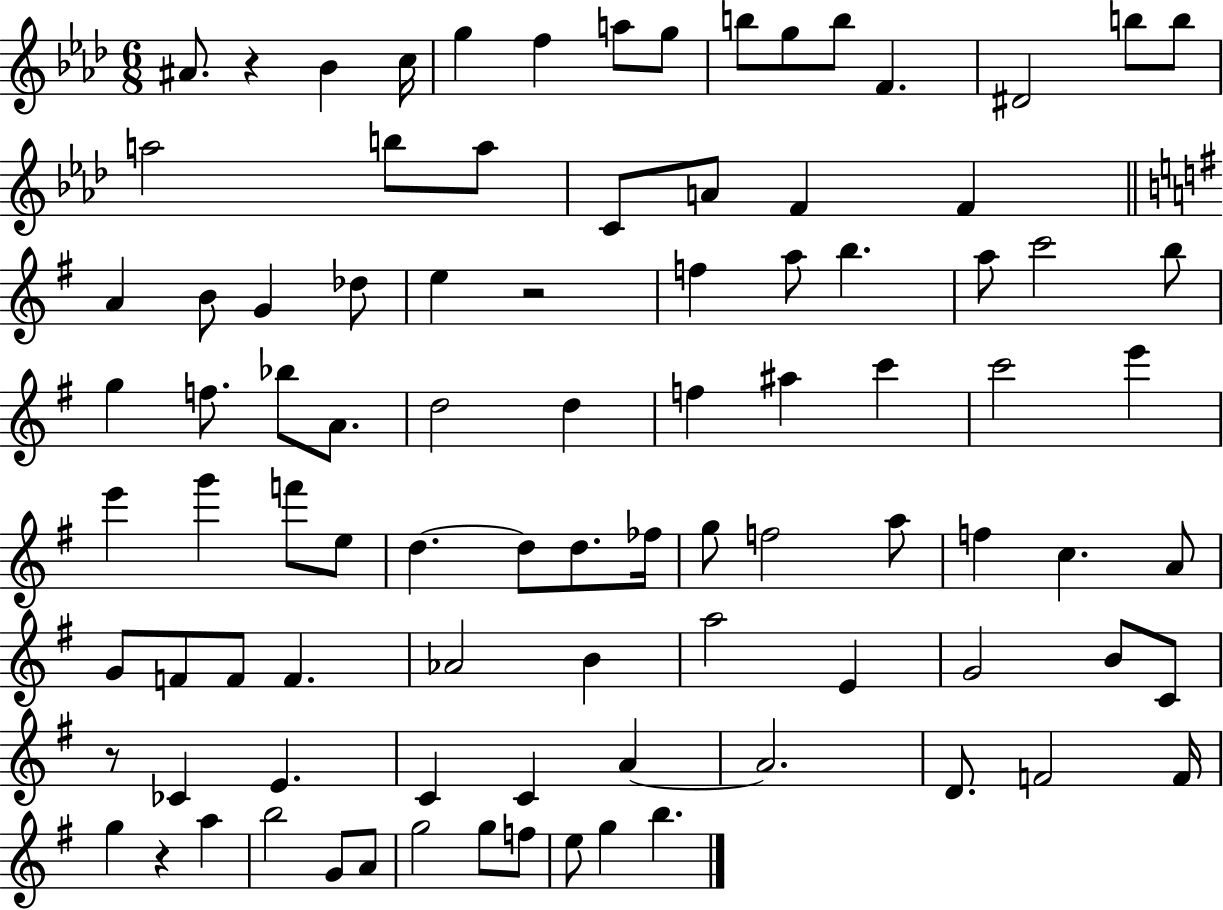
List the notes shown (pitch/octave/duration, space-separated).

A#4/e. R/q Bb4/q C5/s G5/q F5/q A5/e G5/e B5/e G5/e B5/e F4/q. D#4/h B5/e B5/e A5/h B5/e A5/e C4/e A4/e F4/q F4/q A4/q B4/e G4/q Db5/e E5/q R/h F5/q A5/e B5/q. A5/e C6/h B5/e G5/q F5/e. Bb5/e A4/e. D5/h D5/q F5/q A#5/q C6/q C6/h E6/q E6/q G6/q F6/e E5/e D5/q. D5/e D5/e. Fb5/s G5/e F5/h A5/e F5/q C5/q. A4/e G4/e F4/e F4/e F4/q. Ab4/h B4/q A5/h E4/q G4/h B4/e C4/e R/e Cb4/q E4/q. C4/q C4/q A4/q A4/h. D4/e. F4/h F4/s G5/q R/q A5/q B5/h G4/e A4/e G5/h G5/e F5/e E5/e G5/q B5/q.